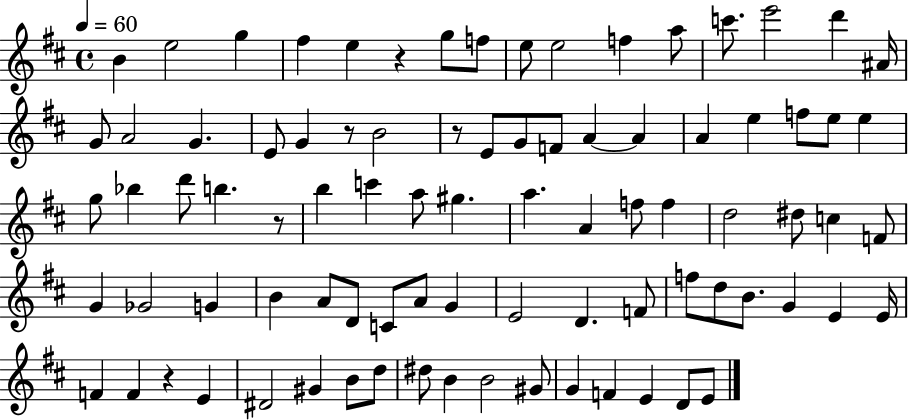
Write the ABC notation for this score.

X:1
T:
M:C
L:1/8
Q:1/4=60
K:D
B2 e4 g2 | f2 e2 z2 g =f | e e4 =f2 a | =c'3/2 e'4 d'2 ^A/2 |
G A4 G3 | E G2 z B4 | z E G =F A2- A2 | A2 e2 =f e e2 |
g _b2 d' =b3 z | b2 =c'2 a ^g3 | a3 A2 =f =f2 | d4 ^d =c2 =F |
G2 _G4 =G2 | B2 A D =C A G2 | E4 D3 =F | =f d B3/2 G2 E2 E/2 |
=F2 =F2 z2 E2 | ^D4 ^G2 B =d | ^d B2 B4 ^G | G2 =F2 E2 D E |]